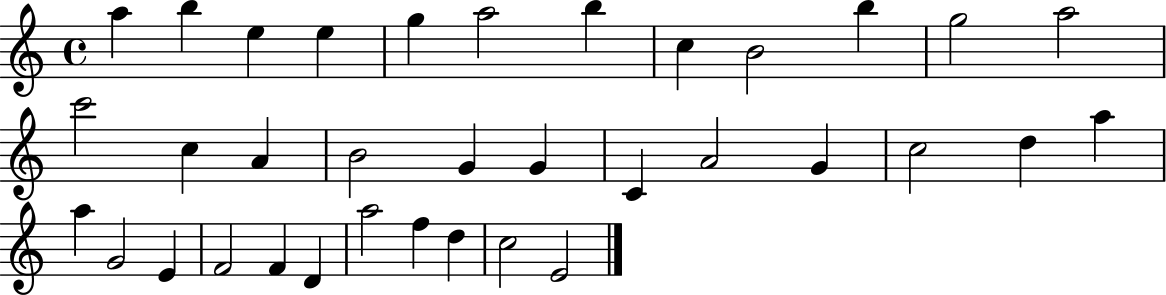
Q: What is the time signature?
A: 4/4